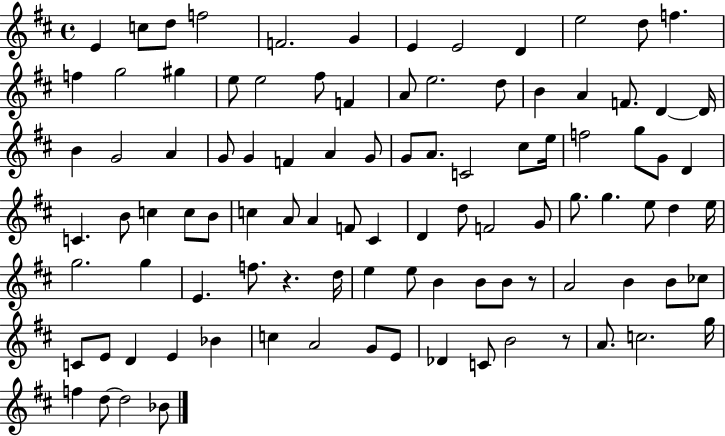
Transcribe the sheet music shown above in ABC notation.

X:1
T:
M:C
L:1/8
K:D
E2 =c d =f4 | =F6 G2 | E2 E4 D2 | e4 d =f3 |
=f2 g4 ^g2 | e e4 f =F2 | A e6 d | B2 A2 =F3/2 D2- D/2 |
B2 G4 A2 | G G2 =F2 A2 G | G A3/2 =C4 ^c e/2 | =f4 g G D2 |
=C3 B =c2 =c B | =c2 A A2 =F ^C2 | D2 d =F4 G | g3/2 g3 e d2 e/2 |
g6 g2 | E3 =f3/2 z3 d/2 | e2 e B2 B B z | A4 B2 B _c |
=C E D2 E2 _B2 | =c2 A4 G E | _D2 =C B4 z | A3/2 =c6 g/2 |
=f2 d- d4 _B |]